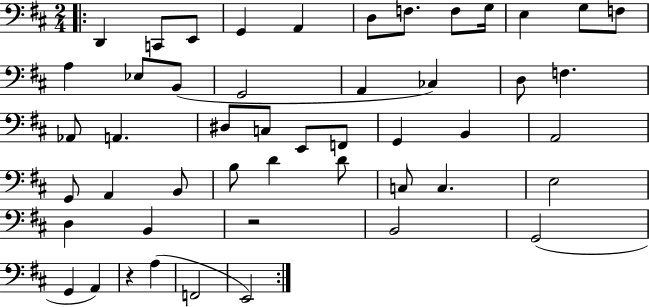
{
  \clef bass
  \numericTimeSignature
  \time 2/4
  \key d \major
  \repeat volta 2 { \bar ".|:" d,4 c,8 e,8 | g,4 a,4 | d8 f8. f8 g16 | e4 g8 f8 | \break a4 ees8 b,8( | g,2 | a,4 ces4) | d8 f4. | \break aes,8 a,4. | dis8 c8 e,8 f,8 | g,4 b,4 | a,2 | \break g,8 a,4 b,8 | b8 d'4 d'8 | c8 c4. | e2 | \break d4 b,4 | r2 | b,2 | g,2( | \break g,4 a,4) | r4 a4( | f,2 | e,2) | \break }
}